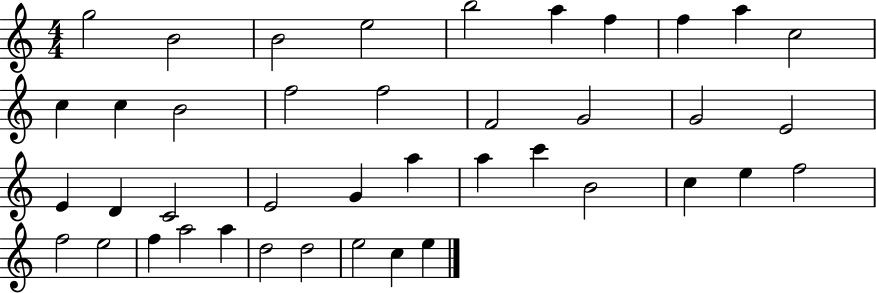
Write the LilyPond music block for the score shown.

{
  \clef treble
  \numericTimeSignature
  \time 4/4
  \key c \major
  g''2 b'2 | b'2 e''2 | b''2 a''4 f''4 | f''4 a''4 c''2 | \break c''4 c''4 b'2 | f''2 f''2 | f'2 g'2 | g'2 e'2 | \break e'4 d'4 c'2 | e'2 g'4 a''4 | a''4 c'''4 b'2 | c''4 e''4 f''2 | \break f''2 e''2 | f''4 a''2 a''4 | d''2 d''2 | e''2 c''4 e''4 | \break \bar "|."
}